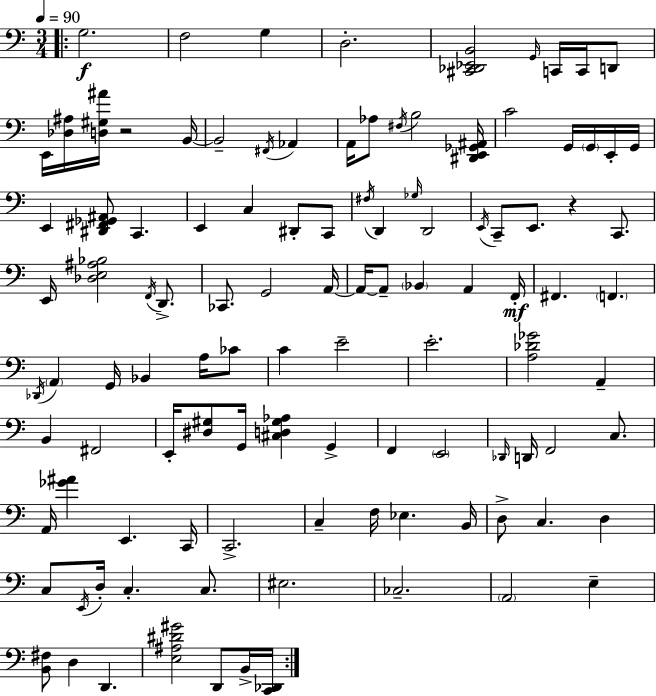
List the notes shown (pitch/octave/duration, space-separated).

G3/h. F3/h G3/q D3/h. [C#2,Db2,Eb2,B2]/h {G2/s} C2/s C2/s D2/e E2/s [Db3,A#3]/s [D3,G#3,A#4]/s R/h B2/s B2/h {F#2/s} Ab2/q A2/s Ab3/e {F#3/s} B3/h [D#2,E2,Gb2,A#2]/s C4/h G2/s G2/s E2/s G2/s E2/q [D#2,F#2,Gb2,A#2]/e C2/q. E2/q C3/q D#2/e C2/e {F#3/s} D2/q {Gb3/s} D2/h {E2/s} C2/e E2/e. R/q C2/e. E2/s [Db3,E3,A#3,Bb3]/h {F2/s} D2/e. Cb2/e. G2/h A2/s A2/s A2/e Bb2/q A2/q F2/s F#2/q. F2/q. {Db2/s} A2/q G2/s Bb2/q A3/s Cb4/e C4/q E4/h E4/h. [A3,Db4,Gb4]/h A2/q B2/q F#2/h E2/s [D#3,G#3]/e G2/s [C#3,D3,G#3,Ab3]/q G2/q F2/q E2/h {Db2/s} D2/s F2/h C3/e. A2/s [Gb4,A#4]/q E2/q. C2/s C2/h. C3/q F3/s Eb3/q. B2/s D3/e C3/q. D3/q C3/e {E2/s} D3/s C3/q. C3/e. E#3/h. Cb3/h. A2/h E3/q [B2,F#3]/e D3/q D2/q. [E3,A#3,D#4,G#4]/h D2/e B2/s [C2,Db2]/s